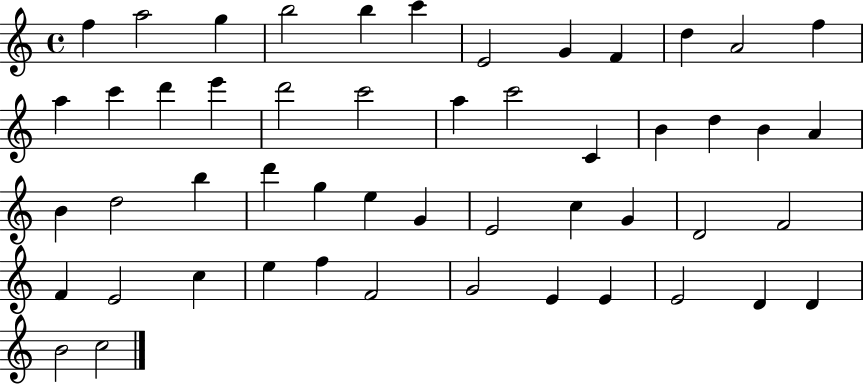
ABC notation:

X:1
T:
M:C
L:1/8
K:C
f2 a4 g2 | b4 b2 c'2 | E4 G2 F2 | d2 A4 f2 |
a2 c'2 d'2 e'2 | d'4 c'4 | a2 c'4 C2 | B2 d2 B2 A2 |
B2 d4 b2 | d'2 g2 e2 G2 | E4 c2 G2 | D4 F4 |
F2 E4 c2 | e2 f2 F4 | G4 E2 E2 | E4 D2 D2 |
B4 c4 |]